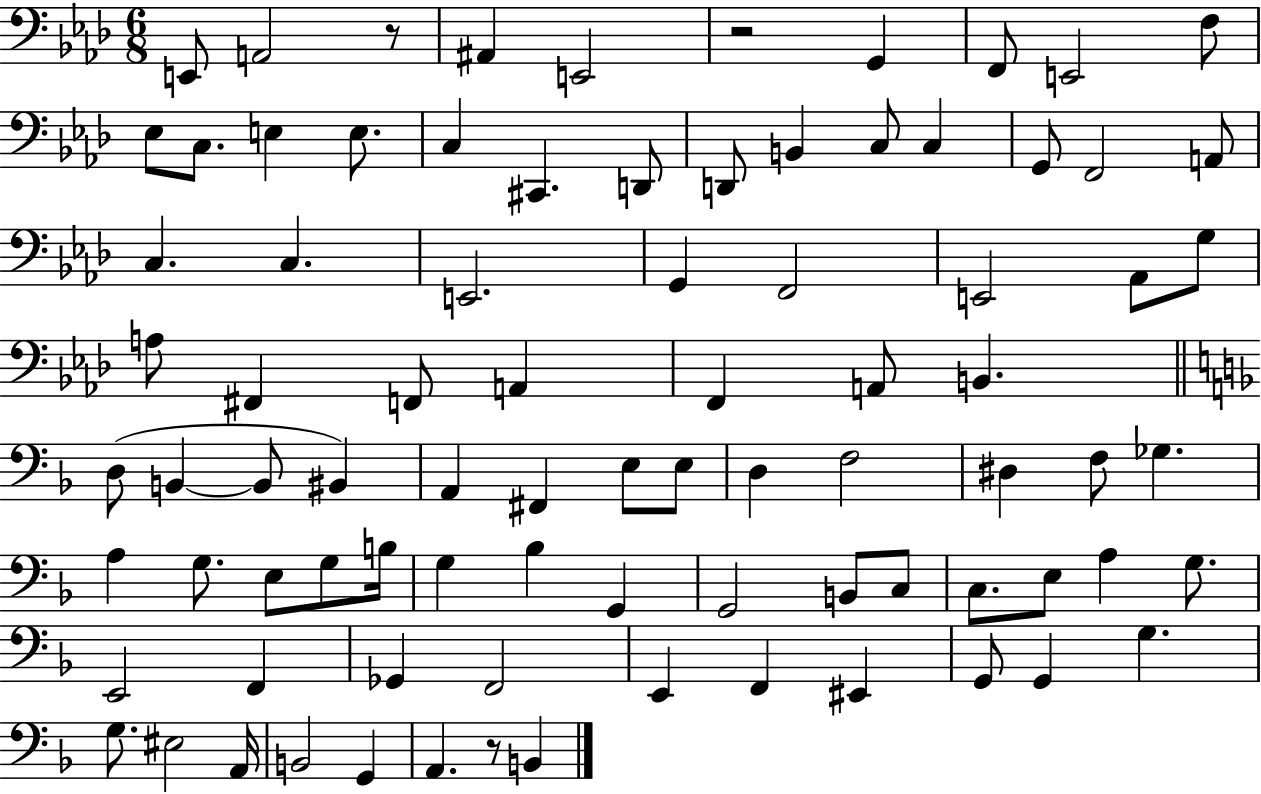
E2/e A2/h R/e A#2/q E2/h R/h G2/q F2/e E2/h F3/e Eb3/e C3/e. E3/q E3/e. C3/q C#2/q. D2/e D2/e B2/q C3/e C3/q G2/e F2/h A2/e C3/q. C3/q. E2/h. G2/q F2/h E2/h Ab2/e G3/e A3/e F#2/q F2/e A2/q F2/q A2/e B2/q. D3/e B2/q B2/e B#2/q A2/q F#2/q E3/e E3/e D3/q F3/h D#3/q F3/e Gb3/q. A3/q G3/e. E3/e G3/e B3/s G3/q Bb3/q G2/q G2/h B2/e C3/e C3/e. E3/e A3/q G3/e. E2/h F2/q Gb2/q F2/h E2/q F2/q E#2/q G2/e G2/q G3/q. G3/e. E#3/h A2/s B2/h G2/q A2/q. R/e B2/q